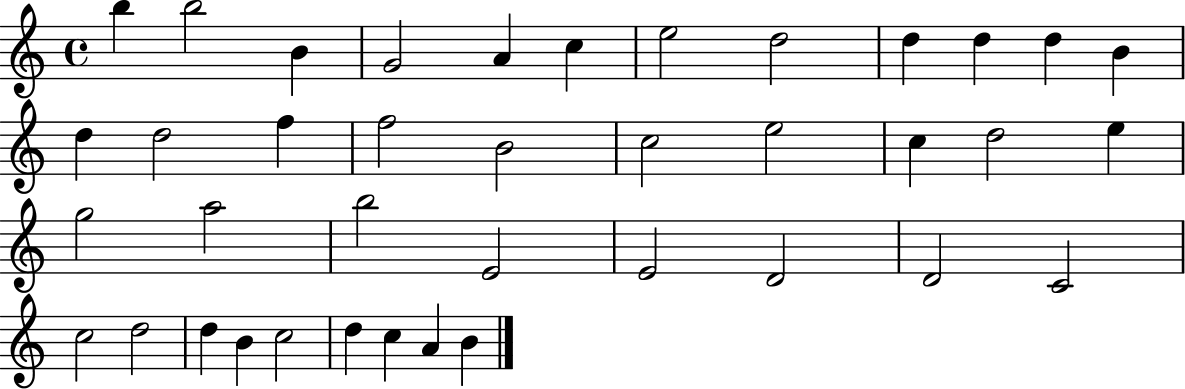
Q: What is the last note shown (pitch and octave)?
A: B4